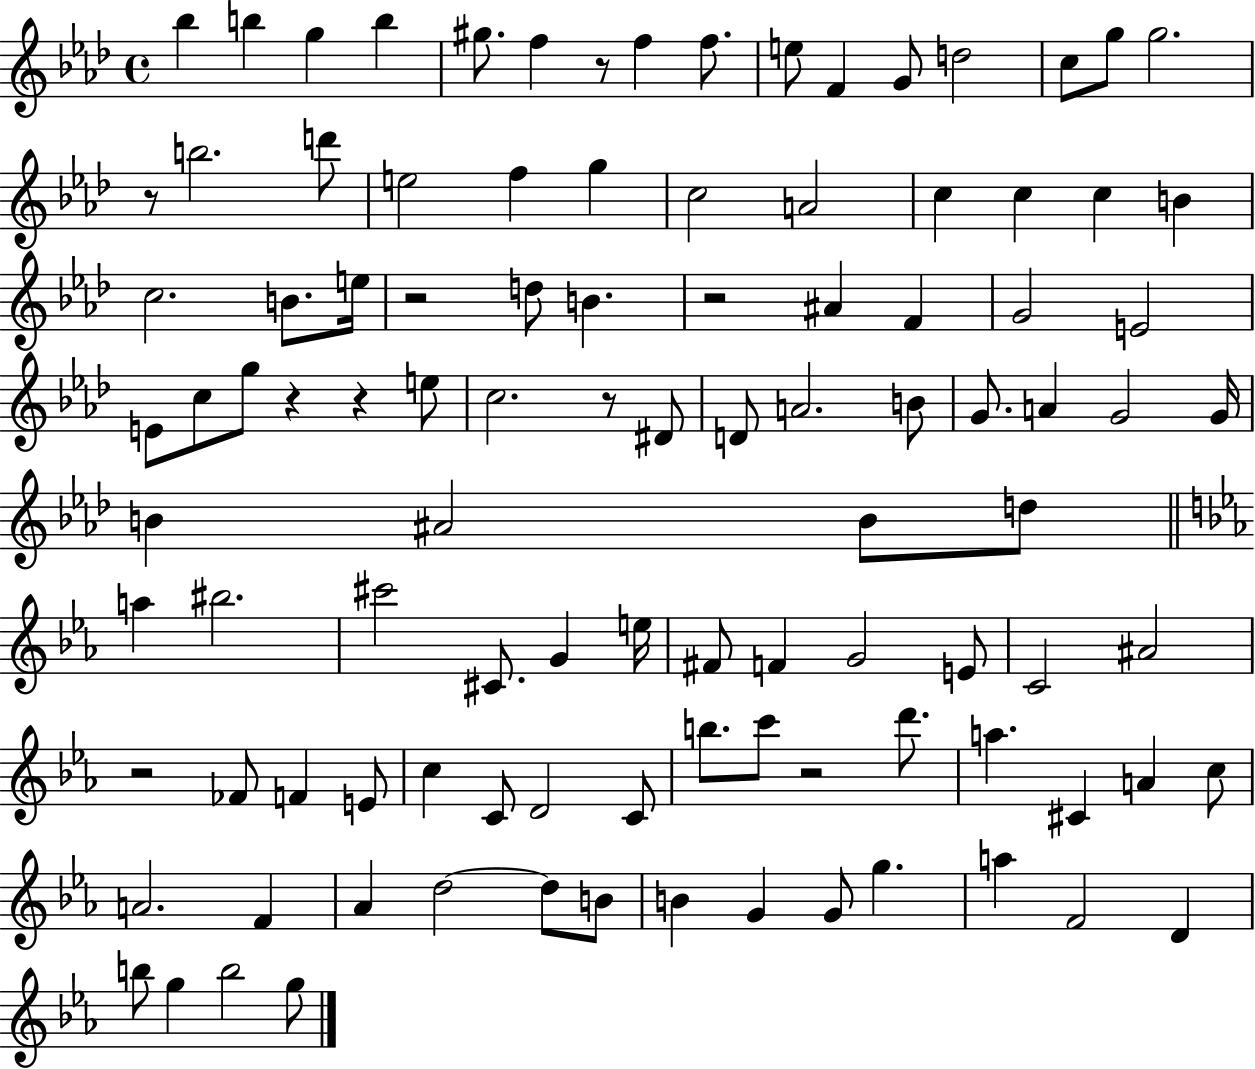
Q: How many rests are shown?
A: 9